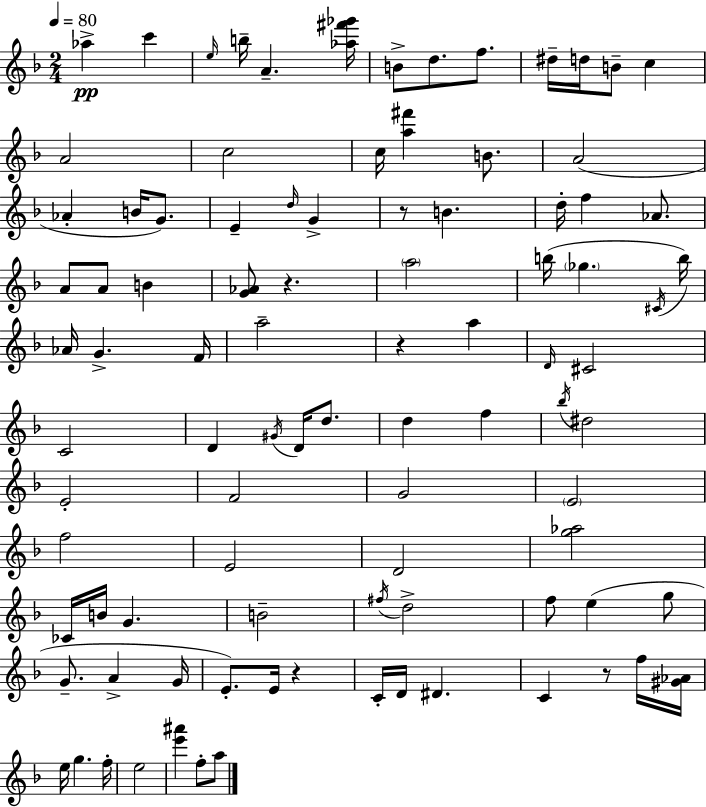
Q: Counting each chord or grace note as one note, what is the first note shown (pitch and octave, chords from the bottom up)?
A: Ab5